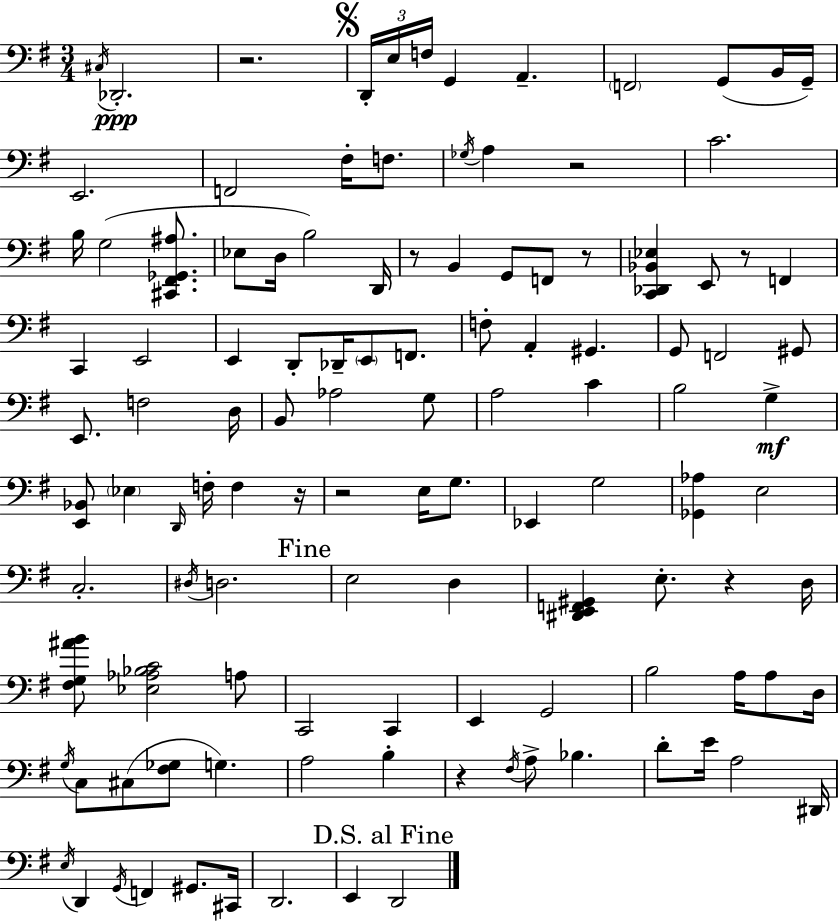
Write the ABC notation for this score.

X:1
T:
M:3/4
L:1/8
K:G clef=bass
{/^C,/2} !ppp!._D,,6 | z6 !segno!| (3.D,,/2 E,/2 =F,/2 G,,2 !tenuto!A,,3 | =F,,4 (G,, B,,/2 !tenuto!G,,/2) |
E,,6 | =F,,4 .^F,/2 =F,3/2 | {/_G,/2} A,2 z4 | C6 |
B,/2 (G,4 [^C,,F,,_G,,^A,]3/2 | _E, D,/2 B,4) D,,/2 | z B,,2 G,, =F,, z | [C,,_D,,_B,,_E,]2 =E,, z =F,,2 |
C,,2 E,,4 | E,,2 .D,, !tenuto!_D,,/2 E,, =F,,3/2 | .=F, .A,,2 ^G,,3 | G,, =F,,4 ^G,, |
E,,3/2 =F,4 D,/2 | B,, _A,4 G, | A,4 C2 | B,4 !mf!!accent!G,2 |
[E,,_B,,] _E,2 {D,,/2} .=F,/2 =F,2 z/2 | z4 E,/2 G,3/2 | _E,,2 G,4 | [_G,,_A,]2 E,4 |
.C,6 | {/^D,/2} =D,6 "^Fine"| E,4 D,2 | [^D,,E,,=F,,^G,,]2 .E,3/2 z2 =D,/2 |
[F,G,^AB] [_E,_A,_B,C]4 =A, | C,,4 C,,2 | E,,2 G,,4 | B,4 A,/2 A, D,/2 |
{/G,/2} C, (^C, [F,_G,] =G,3) | A,4 .B,2 | z2 {/F,/2} !accent!A, _B,3 | .D E/2 A,4 ^D,,/2 |
{/E,/2} D,,2 {/G,,/2} =F,,2 ^G,,3/2 ^C,,/2 | D,,6 | E,,2 D,,4 "^D.S. al Fine"|]